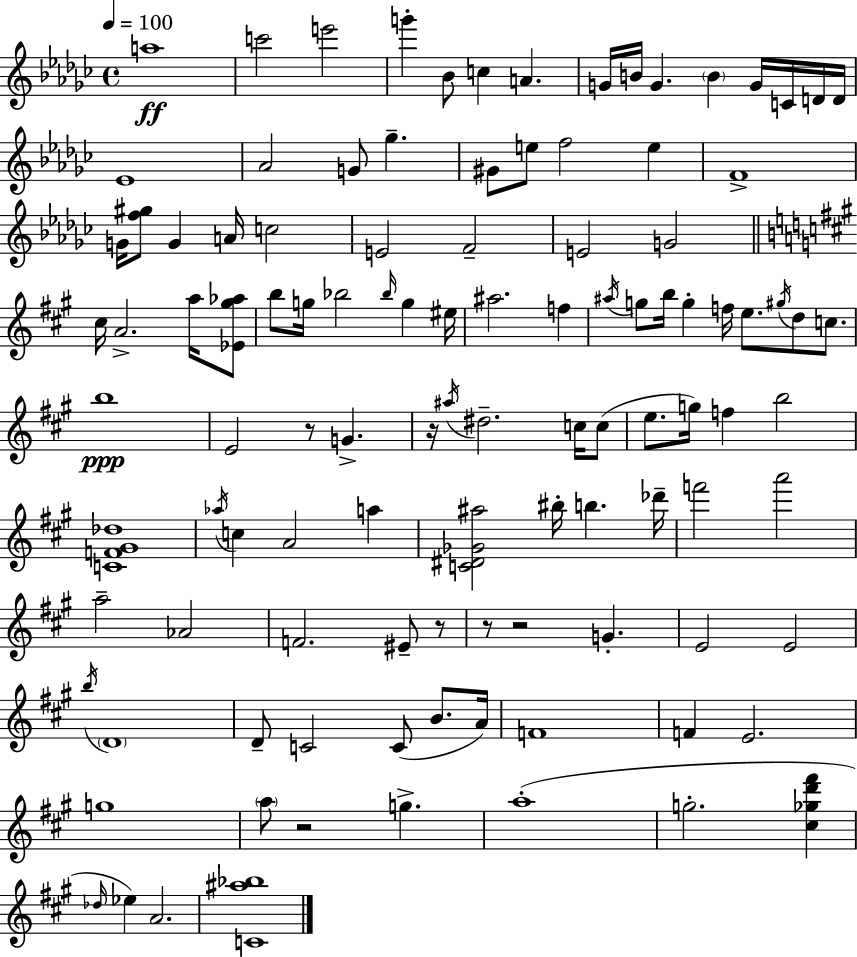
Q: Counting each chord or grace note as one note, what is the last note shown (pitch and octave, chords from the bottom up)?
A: [C4,A#5,Bb5]